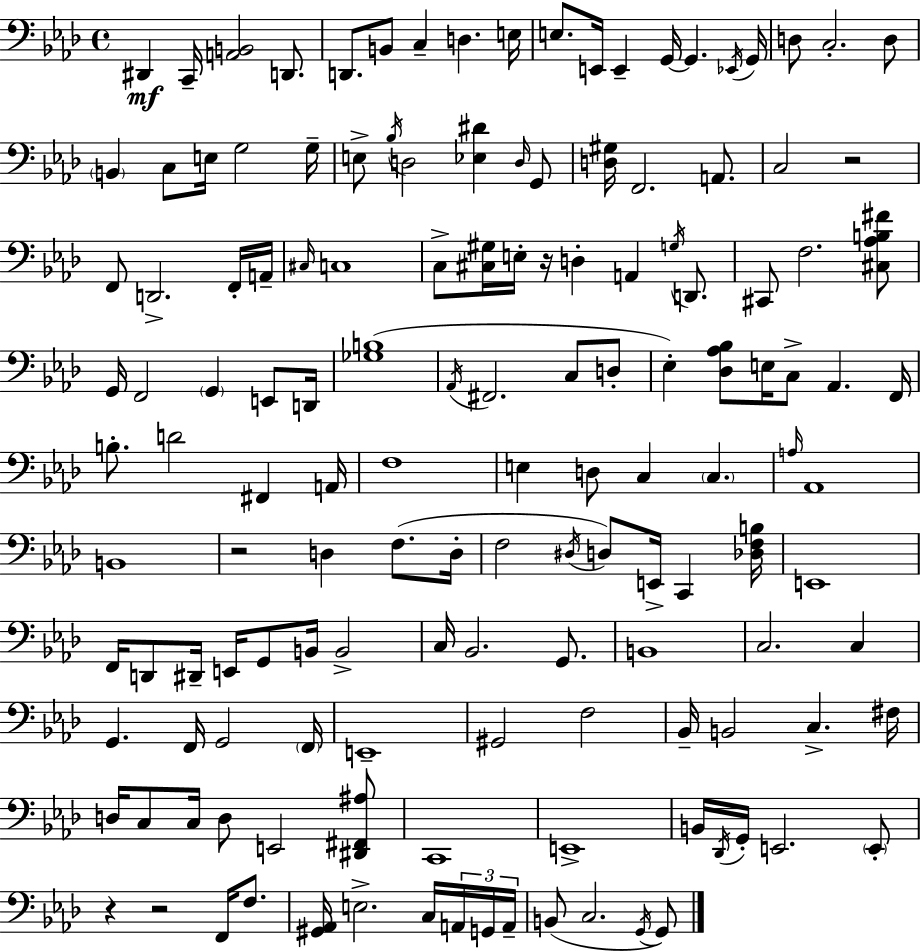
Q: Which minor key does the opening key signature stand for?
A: F minor